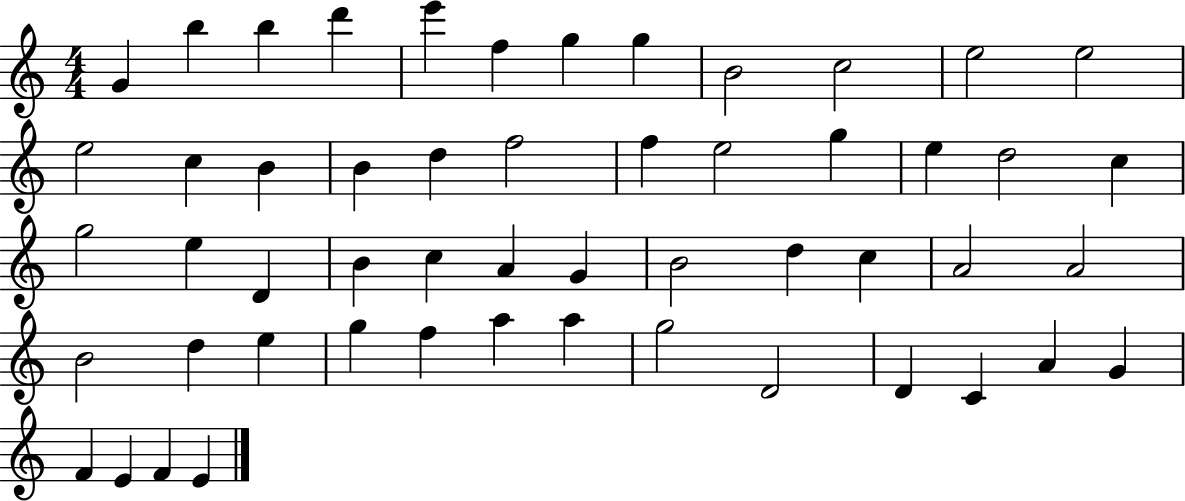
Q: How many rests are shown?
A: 0